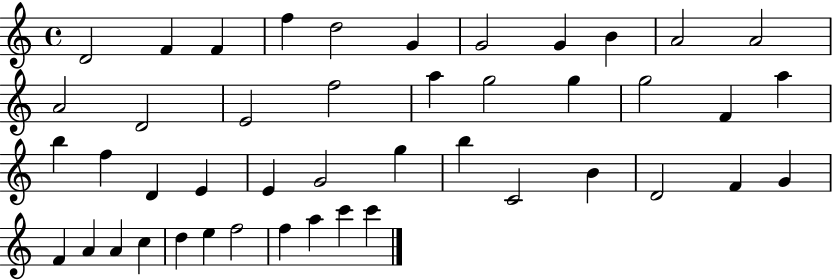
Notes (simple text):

D4/h F4/q F4/q F5/q D5/h G4/q G4/h G4/q B4/q A4/h A4/h A4/h D4/h E4/h F5/h A5/q G5/h G5/q G5/h F4/q A5/q B5/q F5/q D4/q E4/q E4/q G4/h G5/q B5/q C4/h B4/q D4/h F4/q G4/q F4/q A4/q A4/q C5/q D5/q E5/q F5/h F5/q A5/q C6/q C6/q